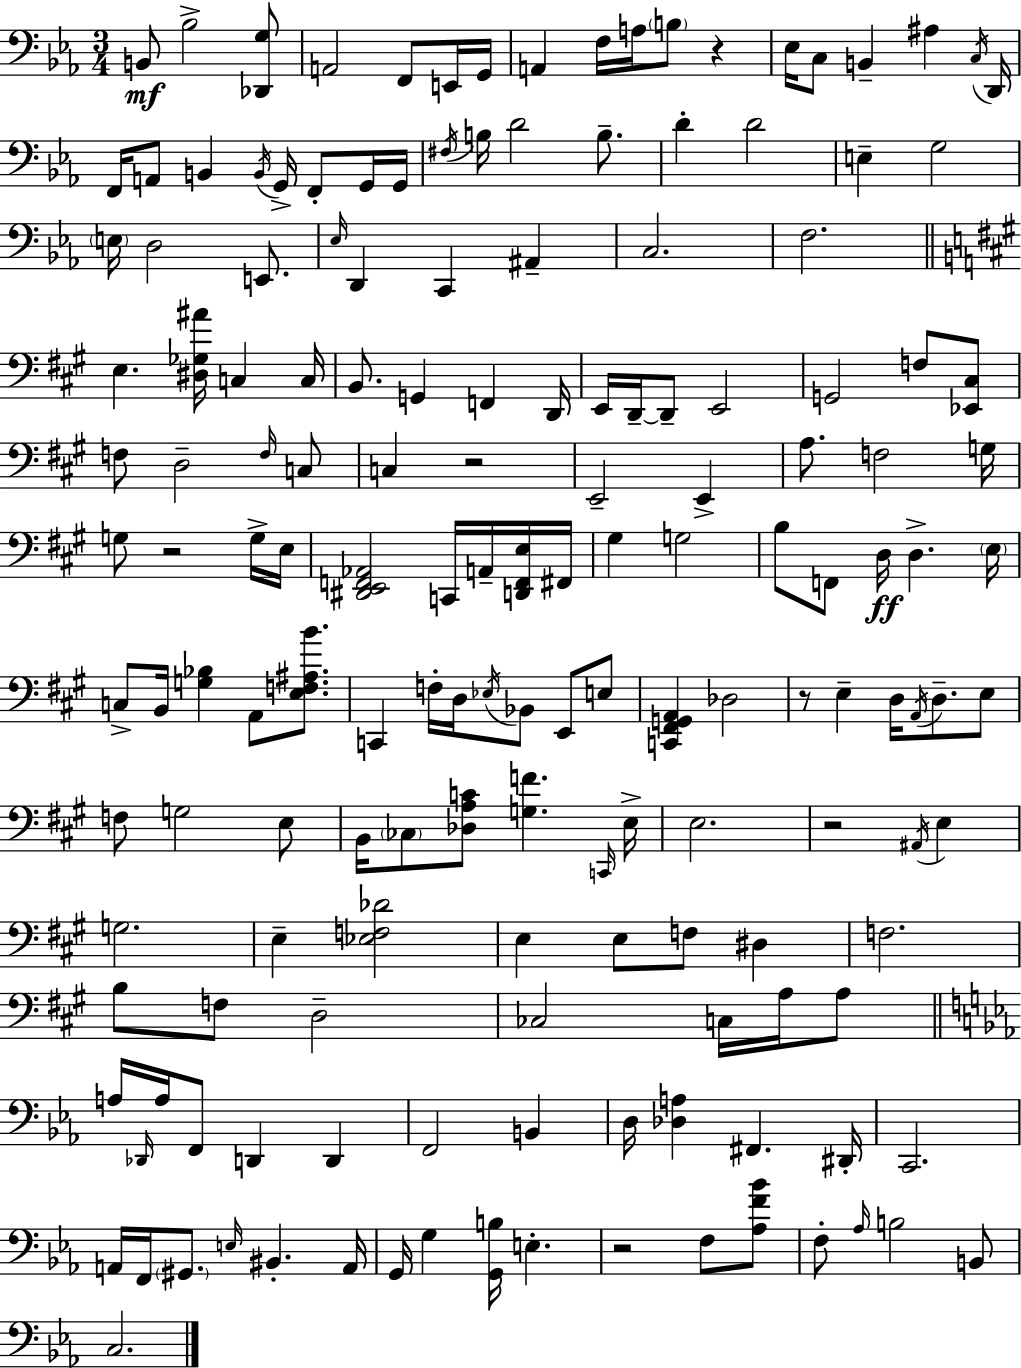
{
  \clef bass
  \numericTimeSignature
  \time 3/4
  \key c \minor
  b,8\mf bes2-> <des, g>8 | a,2 f,8 e,16 g,16 | a,4 f16 a16 \parenthesize b8 r4 | ees16 c8 b,4-- ais4 \acciaccatura { c16 } d,16 | \break f,16 a,8 b,4 \acciaccatura { b,16 } g,16-> f,8-. g,16 g,16 | \acciaccatura { fis16 } b16 d'2 b8.-- | d'4-. d'2 | e4-- g2 | \break \parenthesize e16 d2 e,8. | \grace { ees16 } d,4 c,4 ais,4-- | c2. | f2. | \break \bar "||" \break \key a \major e4. <dis ges ais'>16 c4 c16 | b,8. g,4 f,4 d,16 | e,16 d,16--~ d,8-- e,2 | g,2 f8 <ees, cis>8 | \break f8 d2-- \grace { f16 } c8 | c4 r2 | e,2-- e,4-> | a8. f2 g16 | \break g8 r2 g16-> e16 | <dis, e, f, aes,>2 c,16 a,16-- <d, f, e>16 fis,16 | gis4 g2 | b8 f,8 d16\ff d4.-> \parenthesize e16 | \break c8-> b,16 <g bes>4 a,8 <e f ais b'>8. | c,4 f16-. d16 \acciaccatura { ees16 } bes,8 e,8 e8 | <c, fis, g, a,>4 des2 | r8 e4-- d16 \acciaccatura { a,16 } d8.-- e8 | \break f8 g2 e8 | b,16 \parenthesize ces8 <des a c'>8 <g f'>4. \grace { c,16 } e16-> | e2. | r2 \acciaccatura { ais,16 } e4 | \break g2. | e4-- <ees f des'>2 | e4 e8 f8 dis4 | f2. | \break b8 f8 d2-- | ces2 c16 a16 a8 | \bar "||" \break \key c \minor a16 \grace { des,16 } a16 f,8 d,4 d,4 | f,2 b,4 | d16 <des a>4 fis,4. dis,16-. | c,2. | \break a,16 f,16 \parenthesize gis,8. \grace { e16 } bis,4.-. a,16 | g,16 g4 <g, b>16 e4.-. | r2 f8 <aes f' bes'>8 | f8-. \grace { aes16 } b2 b,8 | \break c2. | \bar "|."
}